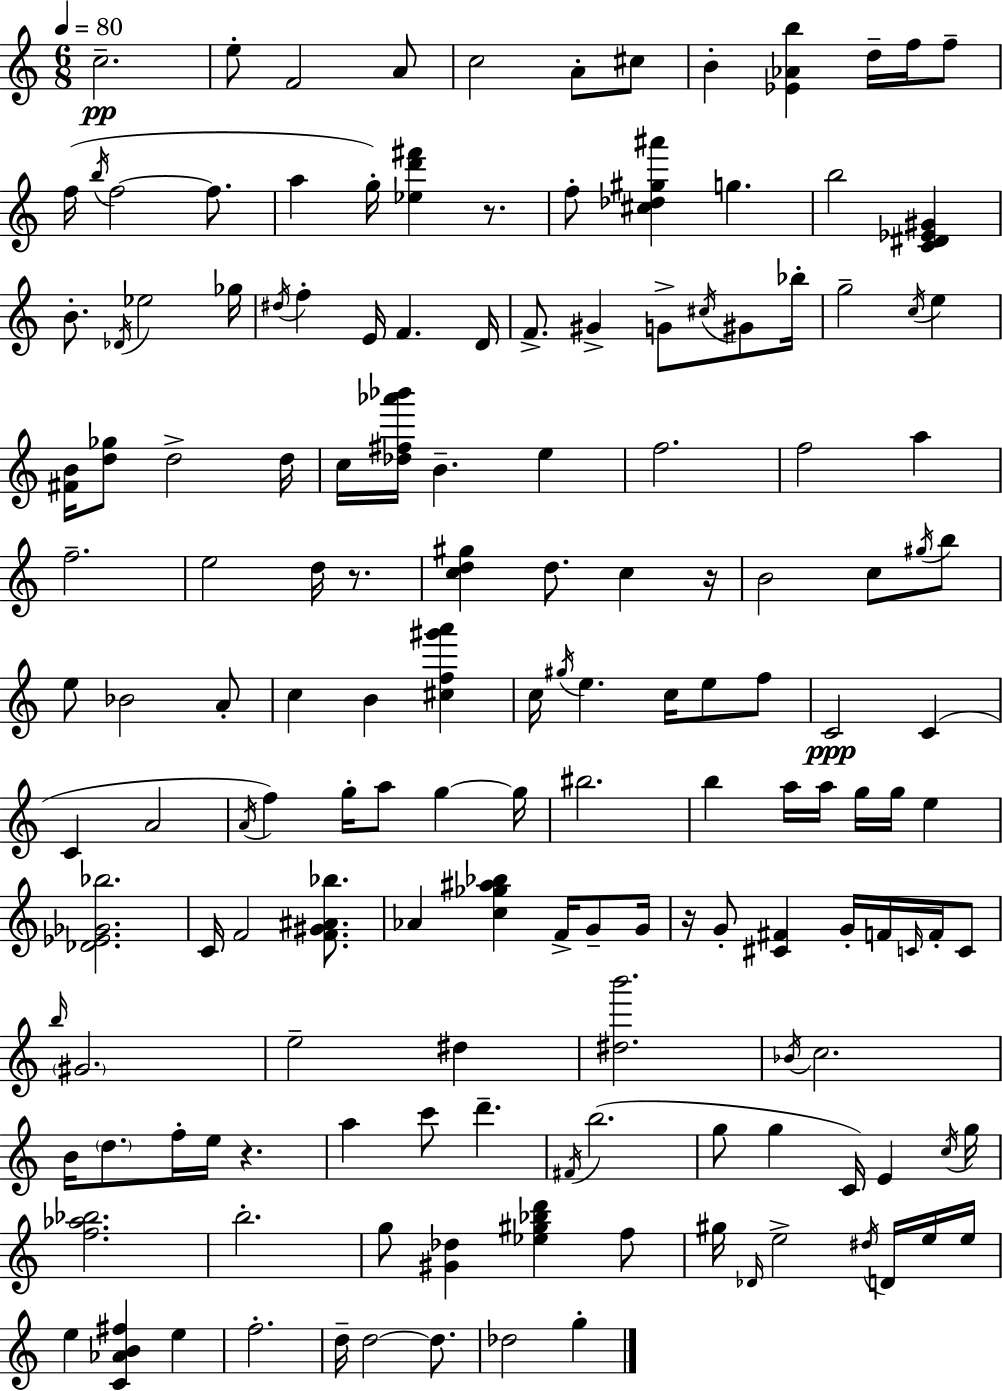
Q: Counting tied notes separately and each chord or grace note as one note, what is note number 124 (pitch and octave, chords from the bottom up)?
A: B5